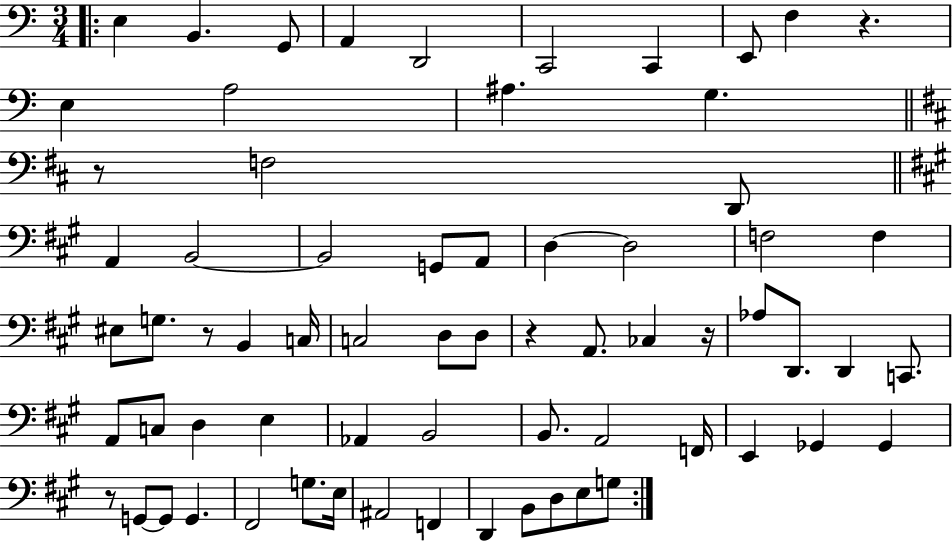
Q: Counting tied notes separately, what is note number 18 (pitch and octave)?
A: B2